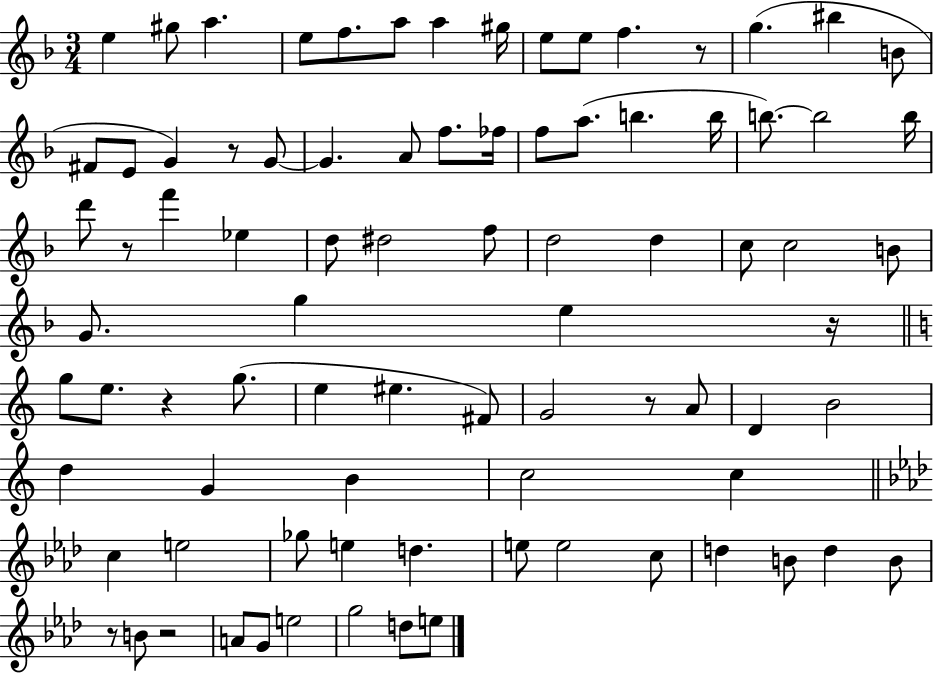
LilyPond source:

{
  \clef treble
  \numericTimeSignature
  \time 3/4
  \key f \major
  e''4 gis''8 a''4. | e''8 f''8. a''8 a''4 gis''16 | e''8 e''8 f''4. r8 | g''4.( bis''4 b'8 | \break fis'8 e'8 g'4) r8 g'8~ | g'4. a'8 f''8. fes''16 | f''8 a''8.( b''4. b''16 | b''8.~) b''2 b''16 | \break d'''8 r8 f'''4 ees''4 | d''8 dis''2 f''8 | d''2 d''4 | c''8 c''2 b'8 | \break g'8. g''4 e''4 r16 | \bar "||" \break \key a \minor g''8 e''8. r4 g''8.( | e''4 eis''4. fis'8) | g'2 r8 a'8 | d'4 b'2 | \break d''4 g'4 b'4 | c''2 c''4 | \bar "||" \break \key aes \major c''4 e''2 | ges''8 e''4 d''4. | e''8 e''2 c''8 | d''4 b'8 d''4 b'8 | \break r8 b'8 r2 | a'8 g'8 e''2 | g''2 d''8 e''8 | \bar "|."
}